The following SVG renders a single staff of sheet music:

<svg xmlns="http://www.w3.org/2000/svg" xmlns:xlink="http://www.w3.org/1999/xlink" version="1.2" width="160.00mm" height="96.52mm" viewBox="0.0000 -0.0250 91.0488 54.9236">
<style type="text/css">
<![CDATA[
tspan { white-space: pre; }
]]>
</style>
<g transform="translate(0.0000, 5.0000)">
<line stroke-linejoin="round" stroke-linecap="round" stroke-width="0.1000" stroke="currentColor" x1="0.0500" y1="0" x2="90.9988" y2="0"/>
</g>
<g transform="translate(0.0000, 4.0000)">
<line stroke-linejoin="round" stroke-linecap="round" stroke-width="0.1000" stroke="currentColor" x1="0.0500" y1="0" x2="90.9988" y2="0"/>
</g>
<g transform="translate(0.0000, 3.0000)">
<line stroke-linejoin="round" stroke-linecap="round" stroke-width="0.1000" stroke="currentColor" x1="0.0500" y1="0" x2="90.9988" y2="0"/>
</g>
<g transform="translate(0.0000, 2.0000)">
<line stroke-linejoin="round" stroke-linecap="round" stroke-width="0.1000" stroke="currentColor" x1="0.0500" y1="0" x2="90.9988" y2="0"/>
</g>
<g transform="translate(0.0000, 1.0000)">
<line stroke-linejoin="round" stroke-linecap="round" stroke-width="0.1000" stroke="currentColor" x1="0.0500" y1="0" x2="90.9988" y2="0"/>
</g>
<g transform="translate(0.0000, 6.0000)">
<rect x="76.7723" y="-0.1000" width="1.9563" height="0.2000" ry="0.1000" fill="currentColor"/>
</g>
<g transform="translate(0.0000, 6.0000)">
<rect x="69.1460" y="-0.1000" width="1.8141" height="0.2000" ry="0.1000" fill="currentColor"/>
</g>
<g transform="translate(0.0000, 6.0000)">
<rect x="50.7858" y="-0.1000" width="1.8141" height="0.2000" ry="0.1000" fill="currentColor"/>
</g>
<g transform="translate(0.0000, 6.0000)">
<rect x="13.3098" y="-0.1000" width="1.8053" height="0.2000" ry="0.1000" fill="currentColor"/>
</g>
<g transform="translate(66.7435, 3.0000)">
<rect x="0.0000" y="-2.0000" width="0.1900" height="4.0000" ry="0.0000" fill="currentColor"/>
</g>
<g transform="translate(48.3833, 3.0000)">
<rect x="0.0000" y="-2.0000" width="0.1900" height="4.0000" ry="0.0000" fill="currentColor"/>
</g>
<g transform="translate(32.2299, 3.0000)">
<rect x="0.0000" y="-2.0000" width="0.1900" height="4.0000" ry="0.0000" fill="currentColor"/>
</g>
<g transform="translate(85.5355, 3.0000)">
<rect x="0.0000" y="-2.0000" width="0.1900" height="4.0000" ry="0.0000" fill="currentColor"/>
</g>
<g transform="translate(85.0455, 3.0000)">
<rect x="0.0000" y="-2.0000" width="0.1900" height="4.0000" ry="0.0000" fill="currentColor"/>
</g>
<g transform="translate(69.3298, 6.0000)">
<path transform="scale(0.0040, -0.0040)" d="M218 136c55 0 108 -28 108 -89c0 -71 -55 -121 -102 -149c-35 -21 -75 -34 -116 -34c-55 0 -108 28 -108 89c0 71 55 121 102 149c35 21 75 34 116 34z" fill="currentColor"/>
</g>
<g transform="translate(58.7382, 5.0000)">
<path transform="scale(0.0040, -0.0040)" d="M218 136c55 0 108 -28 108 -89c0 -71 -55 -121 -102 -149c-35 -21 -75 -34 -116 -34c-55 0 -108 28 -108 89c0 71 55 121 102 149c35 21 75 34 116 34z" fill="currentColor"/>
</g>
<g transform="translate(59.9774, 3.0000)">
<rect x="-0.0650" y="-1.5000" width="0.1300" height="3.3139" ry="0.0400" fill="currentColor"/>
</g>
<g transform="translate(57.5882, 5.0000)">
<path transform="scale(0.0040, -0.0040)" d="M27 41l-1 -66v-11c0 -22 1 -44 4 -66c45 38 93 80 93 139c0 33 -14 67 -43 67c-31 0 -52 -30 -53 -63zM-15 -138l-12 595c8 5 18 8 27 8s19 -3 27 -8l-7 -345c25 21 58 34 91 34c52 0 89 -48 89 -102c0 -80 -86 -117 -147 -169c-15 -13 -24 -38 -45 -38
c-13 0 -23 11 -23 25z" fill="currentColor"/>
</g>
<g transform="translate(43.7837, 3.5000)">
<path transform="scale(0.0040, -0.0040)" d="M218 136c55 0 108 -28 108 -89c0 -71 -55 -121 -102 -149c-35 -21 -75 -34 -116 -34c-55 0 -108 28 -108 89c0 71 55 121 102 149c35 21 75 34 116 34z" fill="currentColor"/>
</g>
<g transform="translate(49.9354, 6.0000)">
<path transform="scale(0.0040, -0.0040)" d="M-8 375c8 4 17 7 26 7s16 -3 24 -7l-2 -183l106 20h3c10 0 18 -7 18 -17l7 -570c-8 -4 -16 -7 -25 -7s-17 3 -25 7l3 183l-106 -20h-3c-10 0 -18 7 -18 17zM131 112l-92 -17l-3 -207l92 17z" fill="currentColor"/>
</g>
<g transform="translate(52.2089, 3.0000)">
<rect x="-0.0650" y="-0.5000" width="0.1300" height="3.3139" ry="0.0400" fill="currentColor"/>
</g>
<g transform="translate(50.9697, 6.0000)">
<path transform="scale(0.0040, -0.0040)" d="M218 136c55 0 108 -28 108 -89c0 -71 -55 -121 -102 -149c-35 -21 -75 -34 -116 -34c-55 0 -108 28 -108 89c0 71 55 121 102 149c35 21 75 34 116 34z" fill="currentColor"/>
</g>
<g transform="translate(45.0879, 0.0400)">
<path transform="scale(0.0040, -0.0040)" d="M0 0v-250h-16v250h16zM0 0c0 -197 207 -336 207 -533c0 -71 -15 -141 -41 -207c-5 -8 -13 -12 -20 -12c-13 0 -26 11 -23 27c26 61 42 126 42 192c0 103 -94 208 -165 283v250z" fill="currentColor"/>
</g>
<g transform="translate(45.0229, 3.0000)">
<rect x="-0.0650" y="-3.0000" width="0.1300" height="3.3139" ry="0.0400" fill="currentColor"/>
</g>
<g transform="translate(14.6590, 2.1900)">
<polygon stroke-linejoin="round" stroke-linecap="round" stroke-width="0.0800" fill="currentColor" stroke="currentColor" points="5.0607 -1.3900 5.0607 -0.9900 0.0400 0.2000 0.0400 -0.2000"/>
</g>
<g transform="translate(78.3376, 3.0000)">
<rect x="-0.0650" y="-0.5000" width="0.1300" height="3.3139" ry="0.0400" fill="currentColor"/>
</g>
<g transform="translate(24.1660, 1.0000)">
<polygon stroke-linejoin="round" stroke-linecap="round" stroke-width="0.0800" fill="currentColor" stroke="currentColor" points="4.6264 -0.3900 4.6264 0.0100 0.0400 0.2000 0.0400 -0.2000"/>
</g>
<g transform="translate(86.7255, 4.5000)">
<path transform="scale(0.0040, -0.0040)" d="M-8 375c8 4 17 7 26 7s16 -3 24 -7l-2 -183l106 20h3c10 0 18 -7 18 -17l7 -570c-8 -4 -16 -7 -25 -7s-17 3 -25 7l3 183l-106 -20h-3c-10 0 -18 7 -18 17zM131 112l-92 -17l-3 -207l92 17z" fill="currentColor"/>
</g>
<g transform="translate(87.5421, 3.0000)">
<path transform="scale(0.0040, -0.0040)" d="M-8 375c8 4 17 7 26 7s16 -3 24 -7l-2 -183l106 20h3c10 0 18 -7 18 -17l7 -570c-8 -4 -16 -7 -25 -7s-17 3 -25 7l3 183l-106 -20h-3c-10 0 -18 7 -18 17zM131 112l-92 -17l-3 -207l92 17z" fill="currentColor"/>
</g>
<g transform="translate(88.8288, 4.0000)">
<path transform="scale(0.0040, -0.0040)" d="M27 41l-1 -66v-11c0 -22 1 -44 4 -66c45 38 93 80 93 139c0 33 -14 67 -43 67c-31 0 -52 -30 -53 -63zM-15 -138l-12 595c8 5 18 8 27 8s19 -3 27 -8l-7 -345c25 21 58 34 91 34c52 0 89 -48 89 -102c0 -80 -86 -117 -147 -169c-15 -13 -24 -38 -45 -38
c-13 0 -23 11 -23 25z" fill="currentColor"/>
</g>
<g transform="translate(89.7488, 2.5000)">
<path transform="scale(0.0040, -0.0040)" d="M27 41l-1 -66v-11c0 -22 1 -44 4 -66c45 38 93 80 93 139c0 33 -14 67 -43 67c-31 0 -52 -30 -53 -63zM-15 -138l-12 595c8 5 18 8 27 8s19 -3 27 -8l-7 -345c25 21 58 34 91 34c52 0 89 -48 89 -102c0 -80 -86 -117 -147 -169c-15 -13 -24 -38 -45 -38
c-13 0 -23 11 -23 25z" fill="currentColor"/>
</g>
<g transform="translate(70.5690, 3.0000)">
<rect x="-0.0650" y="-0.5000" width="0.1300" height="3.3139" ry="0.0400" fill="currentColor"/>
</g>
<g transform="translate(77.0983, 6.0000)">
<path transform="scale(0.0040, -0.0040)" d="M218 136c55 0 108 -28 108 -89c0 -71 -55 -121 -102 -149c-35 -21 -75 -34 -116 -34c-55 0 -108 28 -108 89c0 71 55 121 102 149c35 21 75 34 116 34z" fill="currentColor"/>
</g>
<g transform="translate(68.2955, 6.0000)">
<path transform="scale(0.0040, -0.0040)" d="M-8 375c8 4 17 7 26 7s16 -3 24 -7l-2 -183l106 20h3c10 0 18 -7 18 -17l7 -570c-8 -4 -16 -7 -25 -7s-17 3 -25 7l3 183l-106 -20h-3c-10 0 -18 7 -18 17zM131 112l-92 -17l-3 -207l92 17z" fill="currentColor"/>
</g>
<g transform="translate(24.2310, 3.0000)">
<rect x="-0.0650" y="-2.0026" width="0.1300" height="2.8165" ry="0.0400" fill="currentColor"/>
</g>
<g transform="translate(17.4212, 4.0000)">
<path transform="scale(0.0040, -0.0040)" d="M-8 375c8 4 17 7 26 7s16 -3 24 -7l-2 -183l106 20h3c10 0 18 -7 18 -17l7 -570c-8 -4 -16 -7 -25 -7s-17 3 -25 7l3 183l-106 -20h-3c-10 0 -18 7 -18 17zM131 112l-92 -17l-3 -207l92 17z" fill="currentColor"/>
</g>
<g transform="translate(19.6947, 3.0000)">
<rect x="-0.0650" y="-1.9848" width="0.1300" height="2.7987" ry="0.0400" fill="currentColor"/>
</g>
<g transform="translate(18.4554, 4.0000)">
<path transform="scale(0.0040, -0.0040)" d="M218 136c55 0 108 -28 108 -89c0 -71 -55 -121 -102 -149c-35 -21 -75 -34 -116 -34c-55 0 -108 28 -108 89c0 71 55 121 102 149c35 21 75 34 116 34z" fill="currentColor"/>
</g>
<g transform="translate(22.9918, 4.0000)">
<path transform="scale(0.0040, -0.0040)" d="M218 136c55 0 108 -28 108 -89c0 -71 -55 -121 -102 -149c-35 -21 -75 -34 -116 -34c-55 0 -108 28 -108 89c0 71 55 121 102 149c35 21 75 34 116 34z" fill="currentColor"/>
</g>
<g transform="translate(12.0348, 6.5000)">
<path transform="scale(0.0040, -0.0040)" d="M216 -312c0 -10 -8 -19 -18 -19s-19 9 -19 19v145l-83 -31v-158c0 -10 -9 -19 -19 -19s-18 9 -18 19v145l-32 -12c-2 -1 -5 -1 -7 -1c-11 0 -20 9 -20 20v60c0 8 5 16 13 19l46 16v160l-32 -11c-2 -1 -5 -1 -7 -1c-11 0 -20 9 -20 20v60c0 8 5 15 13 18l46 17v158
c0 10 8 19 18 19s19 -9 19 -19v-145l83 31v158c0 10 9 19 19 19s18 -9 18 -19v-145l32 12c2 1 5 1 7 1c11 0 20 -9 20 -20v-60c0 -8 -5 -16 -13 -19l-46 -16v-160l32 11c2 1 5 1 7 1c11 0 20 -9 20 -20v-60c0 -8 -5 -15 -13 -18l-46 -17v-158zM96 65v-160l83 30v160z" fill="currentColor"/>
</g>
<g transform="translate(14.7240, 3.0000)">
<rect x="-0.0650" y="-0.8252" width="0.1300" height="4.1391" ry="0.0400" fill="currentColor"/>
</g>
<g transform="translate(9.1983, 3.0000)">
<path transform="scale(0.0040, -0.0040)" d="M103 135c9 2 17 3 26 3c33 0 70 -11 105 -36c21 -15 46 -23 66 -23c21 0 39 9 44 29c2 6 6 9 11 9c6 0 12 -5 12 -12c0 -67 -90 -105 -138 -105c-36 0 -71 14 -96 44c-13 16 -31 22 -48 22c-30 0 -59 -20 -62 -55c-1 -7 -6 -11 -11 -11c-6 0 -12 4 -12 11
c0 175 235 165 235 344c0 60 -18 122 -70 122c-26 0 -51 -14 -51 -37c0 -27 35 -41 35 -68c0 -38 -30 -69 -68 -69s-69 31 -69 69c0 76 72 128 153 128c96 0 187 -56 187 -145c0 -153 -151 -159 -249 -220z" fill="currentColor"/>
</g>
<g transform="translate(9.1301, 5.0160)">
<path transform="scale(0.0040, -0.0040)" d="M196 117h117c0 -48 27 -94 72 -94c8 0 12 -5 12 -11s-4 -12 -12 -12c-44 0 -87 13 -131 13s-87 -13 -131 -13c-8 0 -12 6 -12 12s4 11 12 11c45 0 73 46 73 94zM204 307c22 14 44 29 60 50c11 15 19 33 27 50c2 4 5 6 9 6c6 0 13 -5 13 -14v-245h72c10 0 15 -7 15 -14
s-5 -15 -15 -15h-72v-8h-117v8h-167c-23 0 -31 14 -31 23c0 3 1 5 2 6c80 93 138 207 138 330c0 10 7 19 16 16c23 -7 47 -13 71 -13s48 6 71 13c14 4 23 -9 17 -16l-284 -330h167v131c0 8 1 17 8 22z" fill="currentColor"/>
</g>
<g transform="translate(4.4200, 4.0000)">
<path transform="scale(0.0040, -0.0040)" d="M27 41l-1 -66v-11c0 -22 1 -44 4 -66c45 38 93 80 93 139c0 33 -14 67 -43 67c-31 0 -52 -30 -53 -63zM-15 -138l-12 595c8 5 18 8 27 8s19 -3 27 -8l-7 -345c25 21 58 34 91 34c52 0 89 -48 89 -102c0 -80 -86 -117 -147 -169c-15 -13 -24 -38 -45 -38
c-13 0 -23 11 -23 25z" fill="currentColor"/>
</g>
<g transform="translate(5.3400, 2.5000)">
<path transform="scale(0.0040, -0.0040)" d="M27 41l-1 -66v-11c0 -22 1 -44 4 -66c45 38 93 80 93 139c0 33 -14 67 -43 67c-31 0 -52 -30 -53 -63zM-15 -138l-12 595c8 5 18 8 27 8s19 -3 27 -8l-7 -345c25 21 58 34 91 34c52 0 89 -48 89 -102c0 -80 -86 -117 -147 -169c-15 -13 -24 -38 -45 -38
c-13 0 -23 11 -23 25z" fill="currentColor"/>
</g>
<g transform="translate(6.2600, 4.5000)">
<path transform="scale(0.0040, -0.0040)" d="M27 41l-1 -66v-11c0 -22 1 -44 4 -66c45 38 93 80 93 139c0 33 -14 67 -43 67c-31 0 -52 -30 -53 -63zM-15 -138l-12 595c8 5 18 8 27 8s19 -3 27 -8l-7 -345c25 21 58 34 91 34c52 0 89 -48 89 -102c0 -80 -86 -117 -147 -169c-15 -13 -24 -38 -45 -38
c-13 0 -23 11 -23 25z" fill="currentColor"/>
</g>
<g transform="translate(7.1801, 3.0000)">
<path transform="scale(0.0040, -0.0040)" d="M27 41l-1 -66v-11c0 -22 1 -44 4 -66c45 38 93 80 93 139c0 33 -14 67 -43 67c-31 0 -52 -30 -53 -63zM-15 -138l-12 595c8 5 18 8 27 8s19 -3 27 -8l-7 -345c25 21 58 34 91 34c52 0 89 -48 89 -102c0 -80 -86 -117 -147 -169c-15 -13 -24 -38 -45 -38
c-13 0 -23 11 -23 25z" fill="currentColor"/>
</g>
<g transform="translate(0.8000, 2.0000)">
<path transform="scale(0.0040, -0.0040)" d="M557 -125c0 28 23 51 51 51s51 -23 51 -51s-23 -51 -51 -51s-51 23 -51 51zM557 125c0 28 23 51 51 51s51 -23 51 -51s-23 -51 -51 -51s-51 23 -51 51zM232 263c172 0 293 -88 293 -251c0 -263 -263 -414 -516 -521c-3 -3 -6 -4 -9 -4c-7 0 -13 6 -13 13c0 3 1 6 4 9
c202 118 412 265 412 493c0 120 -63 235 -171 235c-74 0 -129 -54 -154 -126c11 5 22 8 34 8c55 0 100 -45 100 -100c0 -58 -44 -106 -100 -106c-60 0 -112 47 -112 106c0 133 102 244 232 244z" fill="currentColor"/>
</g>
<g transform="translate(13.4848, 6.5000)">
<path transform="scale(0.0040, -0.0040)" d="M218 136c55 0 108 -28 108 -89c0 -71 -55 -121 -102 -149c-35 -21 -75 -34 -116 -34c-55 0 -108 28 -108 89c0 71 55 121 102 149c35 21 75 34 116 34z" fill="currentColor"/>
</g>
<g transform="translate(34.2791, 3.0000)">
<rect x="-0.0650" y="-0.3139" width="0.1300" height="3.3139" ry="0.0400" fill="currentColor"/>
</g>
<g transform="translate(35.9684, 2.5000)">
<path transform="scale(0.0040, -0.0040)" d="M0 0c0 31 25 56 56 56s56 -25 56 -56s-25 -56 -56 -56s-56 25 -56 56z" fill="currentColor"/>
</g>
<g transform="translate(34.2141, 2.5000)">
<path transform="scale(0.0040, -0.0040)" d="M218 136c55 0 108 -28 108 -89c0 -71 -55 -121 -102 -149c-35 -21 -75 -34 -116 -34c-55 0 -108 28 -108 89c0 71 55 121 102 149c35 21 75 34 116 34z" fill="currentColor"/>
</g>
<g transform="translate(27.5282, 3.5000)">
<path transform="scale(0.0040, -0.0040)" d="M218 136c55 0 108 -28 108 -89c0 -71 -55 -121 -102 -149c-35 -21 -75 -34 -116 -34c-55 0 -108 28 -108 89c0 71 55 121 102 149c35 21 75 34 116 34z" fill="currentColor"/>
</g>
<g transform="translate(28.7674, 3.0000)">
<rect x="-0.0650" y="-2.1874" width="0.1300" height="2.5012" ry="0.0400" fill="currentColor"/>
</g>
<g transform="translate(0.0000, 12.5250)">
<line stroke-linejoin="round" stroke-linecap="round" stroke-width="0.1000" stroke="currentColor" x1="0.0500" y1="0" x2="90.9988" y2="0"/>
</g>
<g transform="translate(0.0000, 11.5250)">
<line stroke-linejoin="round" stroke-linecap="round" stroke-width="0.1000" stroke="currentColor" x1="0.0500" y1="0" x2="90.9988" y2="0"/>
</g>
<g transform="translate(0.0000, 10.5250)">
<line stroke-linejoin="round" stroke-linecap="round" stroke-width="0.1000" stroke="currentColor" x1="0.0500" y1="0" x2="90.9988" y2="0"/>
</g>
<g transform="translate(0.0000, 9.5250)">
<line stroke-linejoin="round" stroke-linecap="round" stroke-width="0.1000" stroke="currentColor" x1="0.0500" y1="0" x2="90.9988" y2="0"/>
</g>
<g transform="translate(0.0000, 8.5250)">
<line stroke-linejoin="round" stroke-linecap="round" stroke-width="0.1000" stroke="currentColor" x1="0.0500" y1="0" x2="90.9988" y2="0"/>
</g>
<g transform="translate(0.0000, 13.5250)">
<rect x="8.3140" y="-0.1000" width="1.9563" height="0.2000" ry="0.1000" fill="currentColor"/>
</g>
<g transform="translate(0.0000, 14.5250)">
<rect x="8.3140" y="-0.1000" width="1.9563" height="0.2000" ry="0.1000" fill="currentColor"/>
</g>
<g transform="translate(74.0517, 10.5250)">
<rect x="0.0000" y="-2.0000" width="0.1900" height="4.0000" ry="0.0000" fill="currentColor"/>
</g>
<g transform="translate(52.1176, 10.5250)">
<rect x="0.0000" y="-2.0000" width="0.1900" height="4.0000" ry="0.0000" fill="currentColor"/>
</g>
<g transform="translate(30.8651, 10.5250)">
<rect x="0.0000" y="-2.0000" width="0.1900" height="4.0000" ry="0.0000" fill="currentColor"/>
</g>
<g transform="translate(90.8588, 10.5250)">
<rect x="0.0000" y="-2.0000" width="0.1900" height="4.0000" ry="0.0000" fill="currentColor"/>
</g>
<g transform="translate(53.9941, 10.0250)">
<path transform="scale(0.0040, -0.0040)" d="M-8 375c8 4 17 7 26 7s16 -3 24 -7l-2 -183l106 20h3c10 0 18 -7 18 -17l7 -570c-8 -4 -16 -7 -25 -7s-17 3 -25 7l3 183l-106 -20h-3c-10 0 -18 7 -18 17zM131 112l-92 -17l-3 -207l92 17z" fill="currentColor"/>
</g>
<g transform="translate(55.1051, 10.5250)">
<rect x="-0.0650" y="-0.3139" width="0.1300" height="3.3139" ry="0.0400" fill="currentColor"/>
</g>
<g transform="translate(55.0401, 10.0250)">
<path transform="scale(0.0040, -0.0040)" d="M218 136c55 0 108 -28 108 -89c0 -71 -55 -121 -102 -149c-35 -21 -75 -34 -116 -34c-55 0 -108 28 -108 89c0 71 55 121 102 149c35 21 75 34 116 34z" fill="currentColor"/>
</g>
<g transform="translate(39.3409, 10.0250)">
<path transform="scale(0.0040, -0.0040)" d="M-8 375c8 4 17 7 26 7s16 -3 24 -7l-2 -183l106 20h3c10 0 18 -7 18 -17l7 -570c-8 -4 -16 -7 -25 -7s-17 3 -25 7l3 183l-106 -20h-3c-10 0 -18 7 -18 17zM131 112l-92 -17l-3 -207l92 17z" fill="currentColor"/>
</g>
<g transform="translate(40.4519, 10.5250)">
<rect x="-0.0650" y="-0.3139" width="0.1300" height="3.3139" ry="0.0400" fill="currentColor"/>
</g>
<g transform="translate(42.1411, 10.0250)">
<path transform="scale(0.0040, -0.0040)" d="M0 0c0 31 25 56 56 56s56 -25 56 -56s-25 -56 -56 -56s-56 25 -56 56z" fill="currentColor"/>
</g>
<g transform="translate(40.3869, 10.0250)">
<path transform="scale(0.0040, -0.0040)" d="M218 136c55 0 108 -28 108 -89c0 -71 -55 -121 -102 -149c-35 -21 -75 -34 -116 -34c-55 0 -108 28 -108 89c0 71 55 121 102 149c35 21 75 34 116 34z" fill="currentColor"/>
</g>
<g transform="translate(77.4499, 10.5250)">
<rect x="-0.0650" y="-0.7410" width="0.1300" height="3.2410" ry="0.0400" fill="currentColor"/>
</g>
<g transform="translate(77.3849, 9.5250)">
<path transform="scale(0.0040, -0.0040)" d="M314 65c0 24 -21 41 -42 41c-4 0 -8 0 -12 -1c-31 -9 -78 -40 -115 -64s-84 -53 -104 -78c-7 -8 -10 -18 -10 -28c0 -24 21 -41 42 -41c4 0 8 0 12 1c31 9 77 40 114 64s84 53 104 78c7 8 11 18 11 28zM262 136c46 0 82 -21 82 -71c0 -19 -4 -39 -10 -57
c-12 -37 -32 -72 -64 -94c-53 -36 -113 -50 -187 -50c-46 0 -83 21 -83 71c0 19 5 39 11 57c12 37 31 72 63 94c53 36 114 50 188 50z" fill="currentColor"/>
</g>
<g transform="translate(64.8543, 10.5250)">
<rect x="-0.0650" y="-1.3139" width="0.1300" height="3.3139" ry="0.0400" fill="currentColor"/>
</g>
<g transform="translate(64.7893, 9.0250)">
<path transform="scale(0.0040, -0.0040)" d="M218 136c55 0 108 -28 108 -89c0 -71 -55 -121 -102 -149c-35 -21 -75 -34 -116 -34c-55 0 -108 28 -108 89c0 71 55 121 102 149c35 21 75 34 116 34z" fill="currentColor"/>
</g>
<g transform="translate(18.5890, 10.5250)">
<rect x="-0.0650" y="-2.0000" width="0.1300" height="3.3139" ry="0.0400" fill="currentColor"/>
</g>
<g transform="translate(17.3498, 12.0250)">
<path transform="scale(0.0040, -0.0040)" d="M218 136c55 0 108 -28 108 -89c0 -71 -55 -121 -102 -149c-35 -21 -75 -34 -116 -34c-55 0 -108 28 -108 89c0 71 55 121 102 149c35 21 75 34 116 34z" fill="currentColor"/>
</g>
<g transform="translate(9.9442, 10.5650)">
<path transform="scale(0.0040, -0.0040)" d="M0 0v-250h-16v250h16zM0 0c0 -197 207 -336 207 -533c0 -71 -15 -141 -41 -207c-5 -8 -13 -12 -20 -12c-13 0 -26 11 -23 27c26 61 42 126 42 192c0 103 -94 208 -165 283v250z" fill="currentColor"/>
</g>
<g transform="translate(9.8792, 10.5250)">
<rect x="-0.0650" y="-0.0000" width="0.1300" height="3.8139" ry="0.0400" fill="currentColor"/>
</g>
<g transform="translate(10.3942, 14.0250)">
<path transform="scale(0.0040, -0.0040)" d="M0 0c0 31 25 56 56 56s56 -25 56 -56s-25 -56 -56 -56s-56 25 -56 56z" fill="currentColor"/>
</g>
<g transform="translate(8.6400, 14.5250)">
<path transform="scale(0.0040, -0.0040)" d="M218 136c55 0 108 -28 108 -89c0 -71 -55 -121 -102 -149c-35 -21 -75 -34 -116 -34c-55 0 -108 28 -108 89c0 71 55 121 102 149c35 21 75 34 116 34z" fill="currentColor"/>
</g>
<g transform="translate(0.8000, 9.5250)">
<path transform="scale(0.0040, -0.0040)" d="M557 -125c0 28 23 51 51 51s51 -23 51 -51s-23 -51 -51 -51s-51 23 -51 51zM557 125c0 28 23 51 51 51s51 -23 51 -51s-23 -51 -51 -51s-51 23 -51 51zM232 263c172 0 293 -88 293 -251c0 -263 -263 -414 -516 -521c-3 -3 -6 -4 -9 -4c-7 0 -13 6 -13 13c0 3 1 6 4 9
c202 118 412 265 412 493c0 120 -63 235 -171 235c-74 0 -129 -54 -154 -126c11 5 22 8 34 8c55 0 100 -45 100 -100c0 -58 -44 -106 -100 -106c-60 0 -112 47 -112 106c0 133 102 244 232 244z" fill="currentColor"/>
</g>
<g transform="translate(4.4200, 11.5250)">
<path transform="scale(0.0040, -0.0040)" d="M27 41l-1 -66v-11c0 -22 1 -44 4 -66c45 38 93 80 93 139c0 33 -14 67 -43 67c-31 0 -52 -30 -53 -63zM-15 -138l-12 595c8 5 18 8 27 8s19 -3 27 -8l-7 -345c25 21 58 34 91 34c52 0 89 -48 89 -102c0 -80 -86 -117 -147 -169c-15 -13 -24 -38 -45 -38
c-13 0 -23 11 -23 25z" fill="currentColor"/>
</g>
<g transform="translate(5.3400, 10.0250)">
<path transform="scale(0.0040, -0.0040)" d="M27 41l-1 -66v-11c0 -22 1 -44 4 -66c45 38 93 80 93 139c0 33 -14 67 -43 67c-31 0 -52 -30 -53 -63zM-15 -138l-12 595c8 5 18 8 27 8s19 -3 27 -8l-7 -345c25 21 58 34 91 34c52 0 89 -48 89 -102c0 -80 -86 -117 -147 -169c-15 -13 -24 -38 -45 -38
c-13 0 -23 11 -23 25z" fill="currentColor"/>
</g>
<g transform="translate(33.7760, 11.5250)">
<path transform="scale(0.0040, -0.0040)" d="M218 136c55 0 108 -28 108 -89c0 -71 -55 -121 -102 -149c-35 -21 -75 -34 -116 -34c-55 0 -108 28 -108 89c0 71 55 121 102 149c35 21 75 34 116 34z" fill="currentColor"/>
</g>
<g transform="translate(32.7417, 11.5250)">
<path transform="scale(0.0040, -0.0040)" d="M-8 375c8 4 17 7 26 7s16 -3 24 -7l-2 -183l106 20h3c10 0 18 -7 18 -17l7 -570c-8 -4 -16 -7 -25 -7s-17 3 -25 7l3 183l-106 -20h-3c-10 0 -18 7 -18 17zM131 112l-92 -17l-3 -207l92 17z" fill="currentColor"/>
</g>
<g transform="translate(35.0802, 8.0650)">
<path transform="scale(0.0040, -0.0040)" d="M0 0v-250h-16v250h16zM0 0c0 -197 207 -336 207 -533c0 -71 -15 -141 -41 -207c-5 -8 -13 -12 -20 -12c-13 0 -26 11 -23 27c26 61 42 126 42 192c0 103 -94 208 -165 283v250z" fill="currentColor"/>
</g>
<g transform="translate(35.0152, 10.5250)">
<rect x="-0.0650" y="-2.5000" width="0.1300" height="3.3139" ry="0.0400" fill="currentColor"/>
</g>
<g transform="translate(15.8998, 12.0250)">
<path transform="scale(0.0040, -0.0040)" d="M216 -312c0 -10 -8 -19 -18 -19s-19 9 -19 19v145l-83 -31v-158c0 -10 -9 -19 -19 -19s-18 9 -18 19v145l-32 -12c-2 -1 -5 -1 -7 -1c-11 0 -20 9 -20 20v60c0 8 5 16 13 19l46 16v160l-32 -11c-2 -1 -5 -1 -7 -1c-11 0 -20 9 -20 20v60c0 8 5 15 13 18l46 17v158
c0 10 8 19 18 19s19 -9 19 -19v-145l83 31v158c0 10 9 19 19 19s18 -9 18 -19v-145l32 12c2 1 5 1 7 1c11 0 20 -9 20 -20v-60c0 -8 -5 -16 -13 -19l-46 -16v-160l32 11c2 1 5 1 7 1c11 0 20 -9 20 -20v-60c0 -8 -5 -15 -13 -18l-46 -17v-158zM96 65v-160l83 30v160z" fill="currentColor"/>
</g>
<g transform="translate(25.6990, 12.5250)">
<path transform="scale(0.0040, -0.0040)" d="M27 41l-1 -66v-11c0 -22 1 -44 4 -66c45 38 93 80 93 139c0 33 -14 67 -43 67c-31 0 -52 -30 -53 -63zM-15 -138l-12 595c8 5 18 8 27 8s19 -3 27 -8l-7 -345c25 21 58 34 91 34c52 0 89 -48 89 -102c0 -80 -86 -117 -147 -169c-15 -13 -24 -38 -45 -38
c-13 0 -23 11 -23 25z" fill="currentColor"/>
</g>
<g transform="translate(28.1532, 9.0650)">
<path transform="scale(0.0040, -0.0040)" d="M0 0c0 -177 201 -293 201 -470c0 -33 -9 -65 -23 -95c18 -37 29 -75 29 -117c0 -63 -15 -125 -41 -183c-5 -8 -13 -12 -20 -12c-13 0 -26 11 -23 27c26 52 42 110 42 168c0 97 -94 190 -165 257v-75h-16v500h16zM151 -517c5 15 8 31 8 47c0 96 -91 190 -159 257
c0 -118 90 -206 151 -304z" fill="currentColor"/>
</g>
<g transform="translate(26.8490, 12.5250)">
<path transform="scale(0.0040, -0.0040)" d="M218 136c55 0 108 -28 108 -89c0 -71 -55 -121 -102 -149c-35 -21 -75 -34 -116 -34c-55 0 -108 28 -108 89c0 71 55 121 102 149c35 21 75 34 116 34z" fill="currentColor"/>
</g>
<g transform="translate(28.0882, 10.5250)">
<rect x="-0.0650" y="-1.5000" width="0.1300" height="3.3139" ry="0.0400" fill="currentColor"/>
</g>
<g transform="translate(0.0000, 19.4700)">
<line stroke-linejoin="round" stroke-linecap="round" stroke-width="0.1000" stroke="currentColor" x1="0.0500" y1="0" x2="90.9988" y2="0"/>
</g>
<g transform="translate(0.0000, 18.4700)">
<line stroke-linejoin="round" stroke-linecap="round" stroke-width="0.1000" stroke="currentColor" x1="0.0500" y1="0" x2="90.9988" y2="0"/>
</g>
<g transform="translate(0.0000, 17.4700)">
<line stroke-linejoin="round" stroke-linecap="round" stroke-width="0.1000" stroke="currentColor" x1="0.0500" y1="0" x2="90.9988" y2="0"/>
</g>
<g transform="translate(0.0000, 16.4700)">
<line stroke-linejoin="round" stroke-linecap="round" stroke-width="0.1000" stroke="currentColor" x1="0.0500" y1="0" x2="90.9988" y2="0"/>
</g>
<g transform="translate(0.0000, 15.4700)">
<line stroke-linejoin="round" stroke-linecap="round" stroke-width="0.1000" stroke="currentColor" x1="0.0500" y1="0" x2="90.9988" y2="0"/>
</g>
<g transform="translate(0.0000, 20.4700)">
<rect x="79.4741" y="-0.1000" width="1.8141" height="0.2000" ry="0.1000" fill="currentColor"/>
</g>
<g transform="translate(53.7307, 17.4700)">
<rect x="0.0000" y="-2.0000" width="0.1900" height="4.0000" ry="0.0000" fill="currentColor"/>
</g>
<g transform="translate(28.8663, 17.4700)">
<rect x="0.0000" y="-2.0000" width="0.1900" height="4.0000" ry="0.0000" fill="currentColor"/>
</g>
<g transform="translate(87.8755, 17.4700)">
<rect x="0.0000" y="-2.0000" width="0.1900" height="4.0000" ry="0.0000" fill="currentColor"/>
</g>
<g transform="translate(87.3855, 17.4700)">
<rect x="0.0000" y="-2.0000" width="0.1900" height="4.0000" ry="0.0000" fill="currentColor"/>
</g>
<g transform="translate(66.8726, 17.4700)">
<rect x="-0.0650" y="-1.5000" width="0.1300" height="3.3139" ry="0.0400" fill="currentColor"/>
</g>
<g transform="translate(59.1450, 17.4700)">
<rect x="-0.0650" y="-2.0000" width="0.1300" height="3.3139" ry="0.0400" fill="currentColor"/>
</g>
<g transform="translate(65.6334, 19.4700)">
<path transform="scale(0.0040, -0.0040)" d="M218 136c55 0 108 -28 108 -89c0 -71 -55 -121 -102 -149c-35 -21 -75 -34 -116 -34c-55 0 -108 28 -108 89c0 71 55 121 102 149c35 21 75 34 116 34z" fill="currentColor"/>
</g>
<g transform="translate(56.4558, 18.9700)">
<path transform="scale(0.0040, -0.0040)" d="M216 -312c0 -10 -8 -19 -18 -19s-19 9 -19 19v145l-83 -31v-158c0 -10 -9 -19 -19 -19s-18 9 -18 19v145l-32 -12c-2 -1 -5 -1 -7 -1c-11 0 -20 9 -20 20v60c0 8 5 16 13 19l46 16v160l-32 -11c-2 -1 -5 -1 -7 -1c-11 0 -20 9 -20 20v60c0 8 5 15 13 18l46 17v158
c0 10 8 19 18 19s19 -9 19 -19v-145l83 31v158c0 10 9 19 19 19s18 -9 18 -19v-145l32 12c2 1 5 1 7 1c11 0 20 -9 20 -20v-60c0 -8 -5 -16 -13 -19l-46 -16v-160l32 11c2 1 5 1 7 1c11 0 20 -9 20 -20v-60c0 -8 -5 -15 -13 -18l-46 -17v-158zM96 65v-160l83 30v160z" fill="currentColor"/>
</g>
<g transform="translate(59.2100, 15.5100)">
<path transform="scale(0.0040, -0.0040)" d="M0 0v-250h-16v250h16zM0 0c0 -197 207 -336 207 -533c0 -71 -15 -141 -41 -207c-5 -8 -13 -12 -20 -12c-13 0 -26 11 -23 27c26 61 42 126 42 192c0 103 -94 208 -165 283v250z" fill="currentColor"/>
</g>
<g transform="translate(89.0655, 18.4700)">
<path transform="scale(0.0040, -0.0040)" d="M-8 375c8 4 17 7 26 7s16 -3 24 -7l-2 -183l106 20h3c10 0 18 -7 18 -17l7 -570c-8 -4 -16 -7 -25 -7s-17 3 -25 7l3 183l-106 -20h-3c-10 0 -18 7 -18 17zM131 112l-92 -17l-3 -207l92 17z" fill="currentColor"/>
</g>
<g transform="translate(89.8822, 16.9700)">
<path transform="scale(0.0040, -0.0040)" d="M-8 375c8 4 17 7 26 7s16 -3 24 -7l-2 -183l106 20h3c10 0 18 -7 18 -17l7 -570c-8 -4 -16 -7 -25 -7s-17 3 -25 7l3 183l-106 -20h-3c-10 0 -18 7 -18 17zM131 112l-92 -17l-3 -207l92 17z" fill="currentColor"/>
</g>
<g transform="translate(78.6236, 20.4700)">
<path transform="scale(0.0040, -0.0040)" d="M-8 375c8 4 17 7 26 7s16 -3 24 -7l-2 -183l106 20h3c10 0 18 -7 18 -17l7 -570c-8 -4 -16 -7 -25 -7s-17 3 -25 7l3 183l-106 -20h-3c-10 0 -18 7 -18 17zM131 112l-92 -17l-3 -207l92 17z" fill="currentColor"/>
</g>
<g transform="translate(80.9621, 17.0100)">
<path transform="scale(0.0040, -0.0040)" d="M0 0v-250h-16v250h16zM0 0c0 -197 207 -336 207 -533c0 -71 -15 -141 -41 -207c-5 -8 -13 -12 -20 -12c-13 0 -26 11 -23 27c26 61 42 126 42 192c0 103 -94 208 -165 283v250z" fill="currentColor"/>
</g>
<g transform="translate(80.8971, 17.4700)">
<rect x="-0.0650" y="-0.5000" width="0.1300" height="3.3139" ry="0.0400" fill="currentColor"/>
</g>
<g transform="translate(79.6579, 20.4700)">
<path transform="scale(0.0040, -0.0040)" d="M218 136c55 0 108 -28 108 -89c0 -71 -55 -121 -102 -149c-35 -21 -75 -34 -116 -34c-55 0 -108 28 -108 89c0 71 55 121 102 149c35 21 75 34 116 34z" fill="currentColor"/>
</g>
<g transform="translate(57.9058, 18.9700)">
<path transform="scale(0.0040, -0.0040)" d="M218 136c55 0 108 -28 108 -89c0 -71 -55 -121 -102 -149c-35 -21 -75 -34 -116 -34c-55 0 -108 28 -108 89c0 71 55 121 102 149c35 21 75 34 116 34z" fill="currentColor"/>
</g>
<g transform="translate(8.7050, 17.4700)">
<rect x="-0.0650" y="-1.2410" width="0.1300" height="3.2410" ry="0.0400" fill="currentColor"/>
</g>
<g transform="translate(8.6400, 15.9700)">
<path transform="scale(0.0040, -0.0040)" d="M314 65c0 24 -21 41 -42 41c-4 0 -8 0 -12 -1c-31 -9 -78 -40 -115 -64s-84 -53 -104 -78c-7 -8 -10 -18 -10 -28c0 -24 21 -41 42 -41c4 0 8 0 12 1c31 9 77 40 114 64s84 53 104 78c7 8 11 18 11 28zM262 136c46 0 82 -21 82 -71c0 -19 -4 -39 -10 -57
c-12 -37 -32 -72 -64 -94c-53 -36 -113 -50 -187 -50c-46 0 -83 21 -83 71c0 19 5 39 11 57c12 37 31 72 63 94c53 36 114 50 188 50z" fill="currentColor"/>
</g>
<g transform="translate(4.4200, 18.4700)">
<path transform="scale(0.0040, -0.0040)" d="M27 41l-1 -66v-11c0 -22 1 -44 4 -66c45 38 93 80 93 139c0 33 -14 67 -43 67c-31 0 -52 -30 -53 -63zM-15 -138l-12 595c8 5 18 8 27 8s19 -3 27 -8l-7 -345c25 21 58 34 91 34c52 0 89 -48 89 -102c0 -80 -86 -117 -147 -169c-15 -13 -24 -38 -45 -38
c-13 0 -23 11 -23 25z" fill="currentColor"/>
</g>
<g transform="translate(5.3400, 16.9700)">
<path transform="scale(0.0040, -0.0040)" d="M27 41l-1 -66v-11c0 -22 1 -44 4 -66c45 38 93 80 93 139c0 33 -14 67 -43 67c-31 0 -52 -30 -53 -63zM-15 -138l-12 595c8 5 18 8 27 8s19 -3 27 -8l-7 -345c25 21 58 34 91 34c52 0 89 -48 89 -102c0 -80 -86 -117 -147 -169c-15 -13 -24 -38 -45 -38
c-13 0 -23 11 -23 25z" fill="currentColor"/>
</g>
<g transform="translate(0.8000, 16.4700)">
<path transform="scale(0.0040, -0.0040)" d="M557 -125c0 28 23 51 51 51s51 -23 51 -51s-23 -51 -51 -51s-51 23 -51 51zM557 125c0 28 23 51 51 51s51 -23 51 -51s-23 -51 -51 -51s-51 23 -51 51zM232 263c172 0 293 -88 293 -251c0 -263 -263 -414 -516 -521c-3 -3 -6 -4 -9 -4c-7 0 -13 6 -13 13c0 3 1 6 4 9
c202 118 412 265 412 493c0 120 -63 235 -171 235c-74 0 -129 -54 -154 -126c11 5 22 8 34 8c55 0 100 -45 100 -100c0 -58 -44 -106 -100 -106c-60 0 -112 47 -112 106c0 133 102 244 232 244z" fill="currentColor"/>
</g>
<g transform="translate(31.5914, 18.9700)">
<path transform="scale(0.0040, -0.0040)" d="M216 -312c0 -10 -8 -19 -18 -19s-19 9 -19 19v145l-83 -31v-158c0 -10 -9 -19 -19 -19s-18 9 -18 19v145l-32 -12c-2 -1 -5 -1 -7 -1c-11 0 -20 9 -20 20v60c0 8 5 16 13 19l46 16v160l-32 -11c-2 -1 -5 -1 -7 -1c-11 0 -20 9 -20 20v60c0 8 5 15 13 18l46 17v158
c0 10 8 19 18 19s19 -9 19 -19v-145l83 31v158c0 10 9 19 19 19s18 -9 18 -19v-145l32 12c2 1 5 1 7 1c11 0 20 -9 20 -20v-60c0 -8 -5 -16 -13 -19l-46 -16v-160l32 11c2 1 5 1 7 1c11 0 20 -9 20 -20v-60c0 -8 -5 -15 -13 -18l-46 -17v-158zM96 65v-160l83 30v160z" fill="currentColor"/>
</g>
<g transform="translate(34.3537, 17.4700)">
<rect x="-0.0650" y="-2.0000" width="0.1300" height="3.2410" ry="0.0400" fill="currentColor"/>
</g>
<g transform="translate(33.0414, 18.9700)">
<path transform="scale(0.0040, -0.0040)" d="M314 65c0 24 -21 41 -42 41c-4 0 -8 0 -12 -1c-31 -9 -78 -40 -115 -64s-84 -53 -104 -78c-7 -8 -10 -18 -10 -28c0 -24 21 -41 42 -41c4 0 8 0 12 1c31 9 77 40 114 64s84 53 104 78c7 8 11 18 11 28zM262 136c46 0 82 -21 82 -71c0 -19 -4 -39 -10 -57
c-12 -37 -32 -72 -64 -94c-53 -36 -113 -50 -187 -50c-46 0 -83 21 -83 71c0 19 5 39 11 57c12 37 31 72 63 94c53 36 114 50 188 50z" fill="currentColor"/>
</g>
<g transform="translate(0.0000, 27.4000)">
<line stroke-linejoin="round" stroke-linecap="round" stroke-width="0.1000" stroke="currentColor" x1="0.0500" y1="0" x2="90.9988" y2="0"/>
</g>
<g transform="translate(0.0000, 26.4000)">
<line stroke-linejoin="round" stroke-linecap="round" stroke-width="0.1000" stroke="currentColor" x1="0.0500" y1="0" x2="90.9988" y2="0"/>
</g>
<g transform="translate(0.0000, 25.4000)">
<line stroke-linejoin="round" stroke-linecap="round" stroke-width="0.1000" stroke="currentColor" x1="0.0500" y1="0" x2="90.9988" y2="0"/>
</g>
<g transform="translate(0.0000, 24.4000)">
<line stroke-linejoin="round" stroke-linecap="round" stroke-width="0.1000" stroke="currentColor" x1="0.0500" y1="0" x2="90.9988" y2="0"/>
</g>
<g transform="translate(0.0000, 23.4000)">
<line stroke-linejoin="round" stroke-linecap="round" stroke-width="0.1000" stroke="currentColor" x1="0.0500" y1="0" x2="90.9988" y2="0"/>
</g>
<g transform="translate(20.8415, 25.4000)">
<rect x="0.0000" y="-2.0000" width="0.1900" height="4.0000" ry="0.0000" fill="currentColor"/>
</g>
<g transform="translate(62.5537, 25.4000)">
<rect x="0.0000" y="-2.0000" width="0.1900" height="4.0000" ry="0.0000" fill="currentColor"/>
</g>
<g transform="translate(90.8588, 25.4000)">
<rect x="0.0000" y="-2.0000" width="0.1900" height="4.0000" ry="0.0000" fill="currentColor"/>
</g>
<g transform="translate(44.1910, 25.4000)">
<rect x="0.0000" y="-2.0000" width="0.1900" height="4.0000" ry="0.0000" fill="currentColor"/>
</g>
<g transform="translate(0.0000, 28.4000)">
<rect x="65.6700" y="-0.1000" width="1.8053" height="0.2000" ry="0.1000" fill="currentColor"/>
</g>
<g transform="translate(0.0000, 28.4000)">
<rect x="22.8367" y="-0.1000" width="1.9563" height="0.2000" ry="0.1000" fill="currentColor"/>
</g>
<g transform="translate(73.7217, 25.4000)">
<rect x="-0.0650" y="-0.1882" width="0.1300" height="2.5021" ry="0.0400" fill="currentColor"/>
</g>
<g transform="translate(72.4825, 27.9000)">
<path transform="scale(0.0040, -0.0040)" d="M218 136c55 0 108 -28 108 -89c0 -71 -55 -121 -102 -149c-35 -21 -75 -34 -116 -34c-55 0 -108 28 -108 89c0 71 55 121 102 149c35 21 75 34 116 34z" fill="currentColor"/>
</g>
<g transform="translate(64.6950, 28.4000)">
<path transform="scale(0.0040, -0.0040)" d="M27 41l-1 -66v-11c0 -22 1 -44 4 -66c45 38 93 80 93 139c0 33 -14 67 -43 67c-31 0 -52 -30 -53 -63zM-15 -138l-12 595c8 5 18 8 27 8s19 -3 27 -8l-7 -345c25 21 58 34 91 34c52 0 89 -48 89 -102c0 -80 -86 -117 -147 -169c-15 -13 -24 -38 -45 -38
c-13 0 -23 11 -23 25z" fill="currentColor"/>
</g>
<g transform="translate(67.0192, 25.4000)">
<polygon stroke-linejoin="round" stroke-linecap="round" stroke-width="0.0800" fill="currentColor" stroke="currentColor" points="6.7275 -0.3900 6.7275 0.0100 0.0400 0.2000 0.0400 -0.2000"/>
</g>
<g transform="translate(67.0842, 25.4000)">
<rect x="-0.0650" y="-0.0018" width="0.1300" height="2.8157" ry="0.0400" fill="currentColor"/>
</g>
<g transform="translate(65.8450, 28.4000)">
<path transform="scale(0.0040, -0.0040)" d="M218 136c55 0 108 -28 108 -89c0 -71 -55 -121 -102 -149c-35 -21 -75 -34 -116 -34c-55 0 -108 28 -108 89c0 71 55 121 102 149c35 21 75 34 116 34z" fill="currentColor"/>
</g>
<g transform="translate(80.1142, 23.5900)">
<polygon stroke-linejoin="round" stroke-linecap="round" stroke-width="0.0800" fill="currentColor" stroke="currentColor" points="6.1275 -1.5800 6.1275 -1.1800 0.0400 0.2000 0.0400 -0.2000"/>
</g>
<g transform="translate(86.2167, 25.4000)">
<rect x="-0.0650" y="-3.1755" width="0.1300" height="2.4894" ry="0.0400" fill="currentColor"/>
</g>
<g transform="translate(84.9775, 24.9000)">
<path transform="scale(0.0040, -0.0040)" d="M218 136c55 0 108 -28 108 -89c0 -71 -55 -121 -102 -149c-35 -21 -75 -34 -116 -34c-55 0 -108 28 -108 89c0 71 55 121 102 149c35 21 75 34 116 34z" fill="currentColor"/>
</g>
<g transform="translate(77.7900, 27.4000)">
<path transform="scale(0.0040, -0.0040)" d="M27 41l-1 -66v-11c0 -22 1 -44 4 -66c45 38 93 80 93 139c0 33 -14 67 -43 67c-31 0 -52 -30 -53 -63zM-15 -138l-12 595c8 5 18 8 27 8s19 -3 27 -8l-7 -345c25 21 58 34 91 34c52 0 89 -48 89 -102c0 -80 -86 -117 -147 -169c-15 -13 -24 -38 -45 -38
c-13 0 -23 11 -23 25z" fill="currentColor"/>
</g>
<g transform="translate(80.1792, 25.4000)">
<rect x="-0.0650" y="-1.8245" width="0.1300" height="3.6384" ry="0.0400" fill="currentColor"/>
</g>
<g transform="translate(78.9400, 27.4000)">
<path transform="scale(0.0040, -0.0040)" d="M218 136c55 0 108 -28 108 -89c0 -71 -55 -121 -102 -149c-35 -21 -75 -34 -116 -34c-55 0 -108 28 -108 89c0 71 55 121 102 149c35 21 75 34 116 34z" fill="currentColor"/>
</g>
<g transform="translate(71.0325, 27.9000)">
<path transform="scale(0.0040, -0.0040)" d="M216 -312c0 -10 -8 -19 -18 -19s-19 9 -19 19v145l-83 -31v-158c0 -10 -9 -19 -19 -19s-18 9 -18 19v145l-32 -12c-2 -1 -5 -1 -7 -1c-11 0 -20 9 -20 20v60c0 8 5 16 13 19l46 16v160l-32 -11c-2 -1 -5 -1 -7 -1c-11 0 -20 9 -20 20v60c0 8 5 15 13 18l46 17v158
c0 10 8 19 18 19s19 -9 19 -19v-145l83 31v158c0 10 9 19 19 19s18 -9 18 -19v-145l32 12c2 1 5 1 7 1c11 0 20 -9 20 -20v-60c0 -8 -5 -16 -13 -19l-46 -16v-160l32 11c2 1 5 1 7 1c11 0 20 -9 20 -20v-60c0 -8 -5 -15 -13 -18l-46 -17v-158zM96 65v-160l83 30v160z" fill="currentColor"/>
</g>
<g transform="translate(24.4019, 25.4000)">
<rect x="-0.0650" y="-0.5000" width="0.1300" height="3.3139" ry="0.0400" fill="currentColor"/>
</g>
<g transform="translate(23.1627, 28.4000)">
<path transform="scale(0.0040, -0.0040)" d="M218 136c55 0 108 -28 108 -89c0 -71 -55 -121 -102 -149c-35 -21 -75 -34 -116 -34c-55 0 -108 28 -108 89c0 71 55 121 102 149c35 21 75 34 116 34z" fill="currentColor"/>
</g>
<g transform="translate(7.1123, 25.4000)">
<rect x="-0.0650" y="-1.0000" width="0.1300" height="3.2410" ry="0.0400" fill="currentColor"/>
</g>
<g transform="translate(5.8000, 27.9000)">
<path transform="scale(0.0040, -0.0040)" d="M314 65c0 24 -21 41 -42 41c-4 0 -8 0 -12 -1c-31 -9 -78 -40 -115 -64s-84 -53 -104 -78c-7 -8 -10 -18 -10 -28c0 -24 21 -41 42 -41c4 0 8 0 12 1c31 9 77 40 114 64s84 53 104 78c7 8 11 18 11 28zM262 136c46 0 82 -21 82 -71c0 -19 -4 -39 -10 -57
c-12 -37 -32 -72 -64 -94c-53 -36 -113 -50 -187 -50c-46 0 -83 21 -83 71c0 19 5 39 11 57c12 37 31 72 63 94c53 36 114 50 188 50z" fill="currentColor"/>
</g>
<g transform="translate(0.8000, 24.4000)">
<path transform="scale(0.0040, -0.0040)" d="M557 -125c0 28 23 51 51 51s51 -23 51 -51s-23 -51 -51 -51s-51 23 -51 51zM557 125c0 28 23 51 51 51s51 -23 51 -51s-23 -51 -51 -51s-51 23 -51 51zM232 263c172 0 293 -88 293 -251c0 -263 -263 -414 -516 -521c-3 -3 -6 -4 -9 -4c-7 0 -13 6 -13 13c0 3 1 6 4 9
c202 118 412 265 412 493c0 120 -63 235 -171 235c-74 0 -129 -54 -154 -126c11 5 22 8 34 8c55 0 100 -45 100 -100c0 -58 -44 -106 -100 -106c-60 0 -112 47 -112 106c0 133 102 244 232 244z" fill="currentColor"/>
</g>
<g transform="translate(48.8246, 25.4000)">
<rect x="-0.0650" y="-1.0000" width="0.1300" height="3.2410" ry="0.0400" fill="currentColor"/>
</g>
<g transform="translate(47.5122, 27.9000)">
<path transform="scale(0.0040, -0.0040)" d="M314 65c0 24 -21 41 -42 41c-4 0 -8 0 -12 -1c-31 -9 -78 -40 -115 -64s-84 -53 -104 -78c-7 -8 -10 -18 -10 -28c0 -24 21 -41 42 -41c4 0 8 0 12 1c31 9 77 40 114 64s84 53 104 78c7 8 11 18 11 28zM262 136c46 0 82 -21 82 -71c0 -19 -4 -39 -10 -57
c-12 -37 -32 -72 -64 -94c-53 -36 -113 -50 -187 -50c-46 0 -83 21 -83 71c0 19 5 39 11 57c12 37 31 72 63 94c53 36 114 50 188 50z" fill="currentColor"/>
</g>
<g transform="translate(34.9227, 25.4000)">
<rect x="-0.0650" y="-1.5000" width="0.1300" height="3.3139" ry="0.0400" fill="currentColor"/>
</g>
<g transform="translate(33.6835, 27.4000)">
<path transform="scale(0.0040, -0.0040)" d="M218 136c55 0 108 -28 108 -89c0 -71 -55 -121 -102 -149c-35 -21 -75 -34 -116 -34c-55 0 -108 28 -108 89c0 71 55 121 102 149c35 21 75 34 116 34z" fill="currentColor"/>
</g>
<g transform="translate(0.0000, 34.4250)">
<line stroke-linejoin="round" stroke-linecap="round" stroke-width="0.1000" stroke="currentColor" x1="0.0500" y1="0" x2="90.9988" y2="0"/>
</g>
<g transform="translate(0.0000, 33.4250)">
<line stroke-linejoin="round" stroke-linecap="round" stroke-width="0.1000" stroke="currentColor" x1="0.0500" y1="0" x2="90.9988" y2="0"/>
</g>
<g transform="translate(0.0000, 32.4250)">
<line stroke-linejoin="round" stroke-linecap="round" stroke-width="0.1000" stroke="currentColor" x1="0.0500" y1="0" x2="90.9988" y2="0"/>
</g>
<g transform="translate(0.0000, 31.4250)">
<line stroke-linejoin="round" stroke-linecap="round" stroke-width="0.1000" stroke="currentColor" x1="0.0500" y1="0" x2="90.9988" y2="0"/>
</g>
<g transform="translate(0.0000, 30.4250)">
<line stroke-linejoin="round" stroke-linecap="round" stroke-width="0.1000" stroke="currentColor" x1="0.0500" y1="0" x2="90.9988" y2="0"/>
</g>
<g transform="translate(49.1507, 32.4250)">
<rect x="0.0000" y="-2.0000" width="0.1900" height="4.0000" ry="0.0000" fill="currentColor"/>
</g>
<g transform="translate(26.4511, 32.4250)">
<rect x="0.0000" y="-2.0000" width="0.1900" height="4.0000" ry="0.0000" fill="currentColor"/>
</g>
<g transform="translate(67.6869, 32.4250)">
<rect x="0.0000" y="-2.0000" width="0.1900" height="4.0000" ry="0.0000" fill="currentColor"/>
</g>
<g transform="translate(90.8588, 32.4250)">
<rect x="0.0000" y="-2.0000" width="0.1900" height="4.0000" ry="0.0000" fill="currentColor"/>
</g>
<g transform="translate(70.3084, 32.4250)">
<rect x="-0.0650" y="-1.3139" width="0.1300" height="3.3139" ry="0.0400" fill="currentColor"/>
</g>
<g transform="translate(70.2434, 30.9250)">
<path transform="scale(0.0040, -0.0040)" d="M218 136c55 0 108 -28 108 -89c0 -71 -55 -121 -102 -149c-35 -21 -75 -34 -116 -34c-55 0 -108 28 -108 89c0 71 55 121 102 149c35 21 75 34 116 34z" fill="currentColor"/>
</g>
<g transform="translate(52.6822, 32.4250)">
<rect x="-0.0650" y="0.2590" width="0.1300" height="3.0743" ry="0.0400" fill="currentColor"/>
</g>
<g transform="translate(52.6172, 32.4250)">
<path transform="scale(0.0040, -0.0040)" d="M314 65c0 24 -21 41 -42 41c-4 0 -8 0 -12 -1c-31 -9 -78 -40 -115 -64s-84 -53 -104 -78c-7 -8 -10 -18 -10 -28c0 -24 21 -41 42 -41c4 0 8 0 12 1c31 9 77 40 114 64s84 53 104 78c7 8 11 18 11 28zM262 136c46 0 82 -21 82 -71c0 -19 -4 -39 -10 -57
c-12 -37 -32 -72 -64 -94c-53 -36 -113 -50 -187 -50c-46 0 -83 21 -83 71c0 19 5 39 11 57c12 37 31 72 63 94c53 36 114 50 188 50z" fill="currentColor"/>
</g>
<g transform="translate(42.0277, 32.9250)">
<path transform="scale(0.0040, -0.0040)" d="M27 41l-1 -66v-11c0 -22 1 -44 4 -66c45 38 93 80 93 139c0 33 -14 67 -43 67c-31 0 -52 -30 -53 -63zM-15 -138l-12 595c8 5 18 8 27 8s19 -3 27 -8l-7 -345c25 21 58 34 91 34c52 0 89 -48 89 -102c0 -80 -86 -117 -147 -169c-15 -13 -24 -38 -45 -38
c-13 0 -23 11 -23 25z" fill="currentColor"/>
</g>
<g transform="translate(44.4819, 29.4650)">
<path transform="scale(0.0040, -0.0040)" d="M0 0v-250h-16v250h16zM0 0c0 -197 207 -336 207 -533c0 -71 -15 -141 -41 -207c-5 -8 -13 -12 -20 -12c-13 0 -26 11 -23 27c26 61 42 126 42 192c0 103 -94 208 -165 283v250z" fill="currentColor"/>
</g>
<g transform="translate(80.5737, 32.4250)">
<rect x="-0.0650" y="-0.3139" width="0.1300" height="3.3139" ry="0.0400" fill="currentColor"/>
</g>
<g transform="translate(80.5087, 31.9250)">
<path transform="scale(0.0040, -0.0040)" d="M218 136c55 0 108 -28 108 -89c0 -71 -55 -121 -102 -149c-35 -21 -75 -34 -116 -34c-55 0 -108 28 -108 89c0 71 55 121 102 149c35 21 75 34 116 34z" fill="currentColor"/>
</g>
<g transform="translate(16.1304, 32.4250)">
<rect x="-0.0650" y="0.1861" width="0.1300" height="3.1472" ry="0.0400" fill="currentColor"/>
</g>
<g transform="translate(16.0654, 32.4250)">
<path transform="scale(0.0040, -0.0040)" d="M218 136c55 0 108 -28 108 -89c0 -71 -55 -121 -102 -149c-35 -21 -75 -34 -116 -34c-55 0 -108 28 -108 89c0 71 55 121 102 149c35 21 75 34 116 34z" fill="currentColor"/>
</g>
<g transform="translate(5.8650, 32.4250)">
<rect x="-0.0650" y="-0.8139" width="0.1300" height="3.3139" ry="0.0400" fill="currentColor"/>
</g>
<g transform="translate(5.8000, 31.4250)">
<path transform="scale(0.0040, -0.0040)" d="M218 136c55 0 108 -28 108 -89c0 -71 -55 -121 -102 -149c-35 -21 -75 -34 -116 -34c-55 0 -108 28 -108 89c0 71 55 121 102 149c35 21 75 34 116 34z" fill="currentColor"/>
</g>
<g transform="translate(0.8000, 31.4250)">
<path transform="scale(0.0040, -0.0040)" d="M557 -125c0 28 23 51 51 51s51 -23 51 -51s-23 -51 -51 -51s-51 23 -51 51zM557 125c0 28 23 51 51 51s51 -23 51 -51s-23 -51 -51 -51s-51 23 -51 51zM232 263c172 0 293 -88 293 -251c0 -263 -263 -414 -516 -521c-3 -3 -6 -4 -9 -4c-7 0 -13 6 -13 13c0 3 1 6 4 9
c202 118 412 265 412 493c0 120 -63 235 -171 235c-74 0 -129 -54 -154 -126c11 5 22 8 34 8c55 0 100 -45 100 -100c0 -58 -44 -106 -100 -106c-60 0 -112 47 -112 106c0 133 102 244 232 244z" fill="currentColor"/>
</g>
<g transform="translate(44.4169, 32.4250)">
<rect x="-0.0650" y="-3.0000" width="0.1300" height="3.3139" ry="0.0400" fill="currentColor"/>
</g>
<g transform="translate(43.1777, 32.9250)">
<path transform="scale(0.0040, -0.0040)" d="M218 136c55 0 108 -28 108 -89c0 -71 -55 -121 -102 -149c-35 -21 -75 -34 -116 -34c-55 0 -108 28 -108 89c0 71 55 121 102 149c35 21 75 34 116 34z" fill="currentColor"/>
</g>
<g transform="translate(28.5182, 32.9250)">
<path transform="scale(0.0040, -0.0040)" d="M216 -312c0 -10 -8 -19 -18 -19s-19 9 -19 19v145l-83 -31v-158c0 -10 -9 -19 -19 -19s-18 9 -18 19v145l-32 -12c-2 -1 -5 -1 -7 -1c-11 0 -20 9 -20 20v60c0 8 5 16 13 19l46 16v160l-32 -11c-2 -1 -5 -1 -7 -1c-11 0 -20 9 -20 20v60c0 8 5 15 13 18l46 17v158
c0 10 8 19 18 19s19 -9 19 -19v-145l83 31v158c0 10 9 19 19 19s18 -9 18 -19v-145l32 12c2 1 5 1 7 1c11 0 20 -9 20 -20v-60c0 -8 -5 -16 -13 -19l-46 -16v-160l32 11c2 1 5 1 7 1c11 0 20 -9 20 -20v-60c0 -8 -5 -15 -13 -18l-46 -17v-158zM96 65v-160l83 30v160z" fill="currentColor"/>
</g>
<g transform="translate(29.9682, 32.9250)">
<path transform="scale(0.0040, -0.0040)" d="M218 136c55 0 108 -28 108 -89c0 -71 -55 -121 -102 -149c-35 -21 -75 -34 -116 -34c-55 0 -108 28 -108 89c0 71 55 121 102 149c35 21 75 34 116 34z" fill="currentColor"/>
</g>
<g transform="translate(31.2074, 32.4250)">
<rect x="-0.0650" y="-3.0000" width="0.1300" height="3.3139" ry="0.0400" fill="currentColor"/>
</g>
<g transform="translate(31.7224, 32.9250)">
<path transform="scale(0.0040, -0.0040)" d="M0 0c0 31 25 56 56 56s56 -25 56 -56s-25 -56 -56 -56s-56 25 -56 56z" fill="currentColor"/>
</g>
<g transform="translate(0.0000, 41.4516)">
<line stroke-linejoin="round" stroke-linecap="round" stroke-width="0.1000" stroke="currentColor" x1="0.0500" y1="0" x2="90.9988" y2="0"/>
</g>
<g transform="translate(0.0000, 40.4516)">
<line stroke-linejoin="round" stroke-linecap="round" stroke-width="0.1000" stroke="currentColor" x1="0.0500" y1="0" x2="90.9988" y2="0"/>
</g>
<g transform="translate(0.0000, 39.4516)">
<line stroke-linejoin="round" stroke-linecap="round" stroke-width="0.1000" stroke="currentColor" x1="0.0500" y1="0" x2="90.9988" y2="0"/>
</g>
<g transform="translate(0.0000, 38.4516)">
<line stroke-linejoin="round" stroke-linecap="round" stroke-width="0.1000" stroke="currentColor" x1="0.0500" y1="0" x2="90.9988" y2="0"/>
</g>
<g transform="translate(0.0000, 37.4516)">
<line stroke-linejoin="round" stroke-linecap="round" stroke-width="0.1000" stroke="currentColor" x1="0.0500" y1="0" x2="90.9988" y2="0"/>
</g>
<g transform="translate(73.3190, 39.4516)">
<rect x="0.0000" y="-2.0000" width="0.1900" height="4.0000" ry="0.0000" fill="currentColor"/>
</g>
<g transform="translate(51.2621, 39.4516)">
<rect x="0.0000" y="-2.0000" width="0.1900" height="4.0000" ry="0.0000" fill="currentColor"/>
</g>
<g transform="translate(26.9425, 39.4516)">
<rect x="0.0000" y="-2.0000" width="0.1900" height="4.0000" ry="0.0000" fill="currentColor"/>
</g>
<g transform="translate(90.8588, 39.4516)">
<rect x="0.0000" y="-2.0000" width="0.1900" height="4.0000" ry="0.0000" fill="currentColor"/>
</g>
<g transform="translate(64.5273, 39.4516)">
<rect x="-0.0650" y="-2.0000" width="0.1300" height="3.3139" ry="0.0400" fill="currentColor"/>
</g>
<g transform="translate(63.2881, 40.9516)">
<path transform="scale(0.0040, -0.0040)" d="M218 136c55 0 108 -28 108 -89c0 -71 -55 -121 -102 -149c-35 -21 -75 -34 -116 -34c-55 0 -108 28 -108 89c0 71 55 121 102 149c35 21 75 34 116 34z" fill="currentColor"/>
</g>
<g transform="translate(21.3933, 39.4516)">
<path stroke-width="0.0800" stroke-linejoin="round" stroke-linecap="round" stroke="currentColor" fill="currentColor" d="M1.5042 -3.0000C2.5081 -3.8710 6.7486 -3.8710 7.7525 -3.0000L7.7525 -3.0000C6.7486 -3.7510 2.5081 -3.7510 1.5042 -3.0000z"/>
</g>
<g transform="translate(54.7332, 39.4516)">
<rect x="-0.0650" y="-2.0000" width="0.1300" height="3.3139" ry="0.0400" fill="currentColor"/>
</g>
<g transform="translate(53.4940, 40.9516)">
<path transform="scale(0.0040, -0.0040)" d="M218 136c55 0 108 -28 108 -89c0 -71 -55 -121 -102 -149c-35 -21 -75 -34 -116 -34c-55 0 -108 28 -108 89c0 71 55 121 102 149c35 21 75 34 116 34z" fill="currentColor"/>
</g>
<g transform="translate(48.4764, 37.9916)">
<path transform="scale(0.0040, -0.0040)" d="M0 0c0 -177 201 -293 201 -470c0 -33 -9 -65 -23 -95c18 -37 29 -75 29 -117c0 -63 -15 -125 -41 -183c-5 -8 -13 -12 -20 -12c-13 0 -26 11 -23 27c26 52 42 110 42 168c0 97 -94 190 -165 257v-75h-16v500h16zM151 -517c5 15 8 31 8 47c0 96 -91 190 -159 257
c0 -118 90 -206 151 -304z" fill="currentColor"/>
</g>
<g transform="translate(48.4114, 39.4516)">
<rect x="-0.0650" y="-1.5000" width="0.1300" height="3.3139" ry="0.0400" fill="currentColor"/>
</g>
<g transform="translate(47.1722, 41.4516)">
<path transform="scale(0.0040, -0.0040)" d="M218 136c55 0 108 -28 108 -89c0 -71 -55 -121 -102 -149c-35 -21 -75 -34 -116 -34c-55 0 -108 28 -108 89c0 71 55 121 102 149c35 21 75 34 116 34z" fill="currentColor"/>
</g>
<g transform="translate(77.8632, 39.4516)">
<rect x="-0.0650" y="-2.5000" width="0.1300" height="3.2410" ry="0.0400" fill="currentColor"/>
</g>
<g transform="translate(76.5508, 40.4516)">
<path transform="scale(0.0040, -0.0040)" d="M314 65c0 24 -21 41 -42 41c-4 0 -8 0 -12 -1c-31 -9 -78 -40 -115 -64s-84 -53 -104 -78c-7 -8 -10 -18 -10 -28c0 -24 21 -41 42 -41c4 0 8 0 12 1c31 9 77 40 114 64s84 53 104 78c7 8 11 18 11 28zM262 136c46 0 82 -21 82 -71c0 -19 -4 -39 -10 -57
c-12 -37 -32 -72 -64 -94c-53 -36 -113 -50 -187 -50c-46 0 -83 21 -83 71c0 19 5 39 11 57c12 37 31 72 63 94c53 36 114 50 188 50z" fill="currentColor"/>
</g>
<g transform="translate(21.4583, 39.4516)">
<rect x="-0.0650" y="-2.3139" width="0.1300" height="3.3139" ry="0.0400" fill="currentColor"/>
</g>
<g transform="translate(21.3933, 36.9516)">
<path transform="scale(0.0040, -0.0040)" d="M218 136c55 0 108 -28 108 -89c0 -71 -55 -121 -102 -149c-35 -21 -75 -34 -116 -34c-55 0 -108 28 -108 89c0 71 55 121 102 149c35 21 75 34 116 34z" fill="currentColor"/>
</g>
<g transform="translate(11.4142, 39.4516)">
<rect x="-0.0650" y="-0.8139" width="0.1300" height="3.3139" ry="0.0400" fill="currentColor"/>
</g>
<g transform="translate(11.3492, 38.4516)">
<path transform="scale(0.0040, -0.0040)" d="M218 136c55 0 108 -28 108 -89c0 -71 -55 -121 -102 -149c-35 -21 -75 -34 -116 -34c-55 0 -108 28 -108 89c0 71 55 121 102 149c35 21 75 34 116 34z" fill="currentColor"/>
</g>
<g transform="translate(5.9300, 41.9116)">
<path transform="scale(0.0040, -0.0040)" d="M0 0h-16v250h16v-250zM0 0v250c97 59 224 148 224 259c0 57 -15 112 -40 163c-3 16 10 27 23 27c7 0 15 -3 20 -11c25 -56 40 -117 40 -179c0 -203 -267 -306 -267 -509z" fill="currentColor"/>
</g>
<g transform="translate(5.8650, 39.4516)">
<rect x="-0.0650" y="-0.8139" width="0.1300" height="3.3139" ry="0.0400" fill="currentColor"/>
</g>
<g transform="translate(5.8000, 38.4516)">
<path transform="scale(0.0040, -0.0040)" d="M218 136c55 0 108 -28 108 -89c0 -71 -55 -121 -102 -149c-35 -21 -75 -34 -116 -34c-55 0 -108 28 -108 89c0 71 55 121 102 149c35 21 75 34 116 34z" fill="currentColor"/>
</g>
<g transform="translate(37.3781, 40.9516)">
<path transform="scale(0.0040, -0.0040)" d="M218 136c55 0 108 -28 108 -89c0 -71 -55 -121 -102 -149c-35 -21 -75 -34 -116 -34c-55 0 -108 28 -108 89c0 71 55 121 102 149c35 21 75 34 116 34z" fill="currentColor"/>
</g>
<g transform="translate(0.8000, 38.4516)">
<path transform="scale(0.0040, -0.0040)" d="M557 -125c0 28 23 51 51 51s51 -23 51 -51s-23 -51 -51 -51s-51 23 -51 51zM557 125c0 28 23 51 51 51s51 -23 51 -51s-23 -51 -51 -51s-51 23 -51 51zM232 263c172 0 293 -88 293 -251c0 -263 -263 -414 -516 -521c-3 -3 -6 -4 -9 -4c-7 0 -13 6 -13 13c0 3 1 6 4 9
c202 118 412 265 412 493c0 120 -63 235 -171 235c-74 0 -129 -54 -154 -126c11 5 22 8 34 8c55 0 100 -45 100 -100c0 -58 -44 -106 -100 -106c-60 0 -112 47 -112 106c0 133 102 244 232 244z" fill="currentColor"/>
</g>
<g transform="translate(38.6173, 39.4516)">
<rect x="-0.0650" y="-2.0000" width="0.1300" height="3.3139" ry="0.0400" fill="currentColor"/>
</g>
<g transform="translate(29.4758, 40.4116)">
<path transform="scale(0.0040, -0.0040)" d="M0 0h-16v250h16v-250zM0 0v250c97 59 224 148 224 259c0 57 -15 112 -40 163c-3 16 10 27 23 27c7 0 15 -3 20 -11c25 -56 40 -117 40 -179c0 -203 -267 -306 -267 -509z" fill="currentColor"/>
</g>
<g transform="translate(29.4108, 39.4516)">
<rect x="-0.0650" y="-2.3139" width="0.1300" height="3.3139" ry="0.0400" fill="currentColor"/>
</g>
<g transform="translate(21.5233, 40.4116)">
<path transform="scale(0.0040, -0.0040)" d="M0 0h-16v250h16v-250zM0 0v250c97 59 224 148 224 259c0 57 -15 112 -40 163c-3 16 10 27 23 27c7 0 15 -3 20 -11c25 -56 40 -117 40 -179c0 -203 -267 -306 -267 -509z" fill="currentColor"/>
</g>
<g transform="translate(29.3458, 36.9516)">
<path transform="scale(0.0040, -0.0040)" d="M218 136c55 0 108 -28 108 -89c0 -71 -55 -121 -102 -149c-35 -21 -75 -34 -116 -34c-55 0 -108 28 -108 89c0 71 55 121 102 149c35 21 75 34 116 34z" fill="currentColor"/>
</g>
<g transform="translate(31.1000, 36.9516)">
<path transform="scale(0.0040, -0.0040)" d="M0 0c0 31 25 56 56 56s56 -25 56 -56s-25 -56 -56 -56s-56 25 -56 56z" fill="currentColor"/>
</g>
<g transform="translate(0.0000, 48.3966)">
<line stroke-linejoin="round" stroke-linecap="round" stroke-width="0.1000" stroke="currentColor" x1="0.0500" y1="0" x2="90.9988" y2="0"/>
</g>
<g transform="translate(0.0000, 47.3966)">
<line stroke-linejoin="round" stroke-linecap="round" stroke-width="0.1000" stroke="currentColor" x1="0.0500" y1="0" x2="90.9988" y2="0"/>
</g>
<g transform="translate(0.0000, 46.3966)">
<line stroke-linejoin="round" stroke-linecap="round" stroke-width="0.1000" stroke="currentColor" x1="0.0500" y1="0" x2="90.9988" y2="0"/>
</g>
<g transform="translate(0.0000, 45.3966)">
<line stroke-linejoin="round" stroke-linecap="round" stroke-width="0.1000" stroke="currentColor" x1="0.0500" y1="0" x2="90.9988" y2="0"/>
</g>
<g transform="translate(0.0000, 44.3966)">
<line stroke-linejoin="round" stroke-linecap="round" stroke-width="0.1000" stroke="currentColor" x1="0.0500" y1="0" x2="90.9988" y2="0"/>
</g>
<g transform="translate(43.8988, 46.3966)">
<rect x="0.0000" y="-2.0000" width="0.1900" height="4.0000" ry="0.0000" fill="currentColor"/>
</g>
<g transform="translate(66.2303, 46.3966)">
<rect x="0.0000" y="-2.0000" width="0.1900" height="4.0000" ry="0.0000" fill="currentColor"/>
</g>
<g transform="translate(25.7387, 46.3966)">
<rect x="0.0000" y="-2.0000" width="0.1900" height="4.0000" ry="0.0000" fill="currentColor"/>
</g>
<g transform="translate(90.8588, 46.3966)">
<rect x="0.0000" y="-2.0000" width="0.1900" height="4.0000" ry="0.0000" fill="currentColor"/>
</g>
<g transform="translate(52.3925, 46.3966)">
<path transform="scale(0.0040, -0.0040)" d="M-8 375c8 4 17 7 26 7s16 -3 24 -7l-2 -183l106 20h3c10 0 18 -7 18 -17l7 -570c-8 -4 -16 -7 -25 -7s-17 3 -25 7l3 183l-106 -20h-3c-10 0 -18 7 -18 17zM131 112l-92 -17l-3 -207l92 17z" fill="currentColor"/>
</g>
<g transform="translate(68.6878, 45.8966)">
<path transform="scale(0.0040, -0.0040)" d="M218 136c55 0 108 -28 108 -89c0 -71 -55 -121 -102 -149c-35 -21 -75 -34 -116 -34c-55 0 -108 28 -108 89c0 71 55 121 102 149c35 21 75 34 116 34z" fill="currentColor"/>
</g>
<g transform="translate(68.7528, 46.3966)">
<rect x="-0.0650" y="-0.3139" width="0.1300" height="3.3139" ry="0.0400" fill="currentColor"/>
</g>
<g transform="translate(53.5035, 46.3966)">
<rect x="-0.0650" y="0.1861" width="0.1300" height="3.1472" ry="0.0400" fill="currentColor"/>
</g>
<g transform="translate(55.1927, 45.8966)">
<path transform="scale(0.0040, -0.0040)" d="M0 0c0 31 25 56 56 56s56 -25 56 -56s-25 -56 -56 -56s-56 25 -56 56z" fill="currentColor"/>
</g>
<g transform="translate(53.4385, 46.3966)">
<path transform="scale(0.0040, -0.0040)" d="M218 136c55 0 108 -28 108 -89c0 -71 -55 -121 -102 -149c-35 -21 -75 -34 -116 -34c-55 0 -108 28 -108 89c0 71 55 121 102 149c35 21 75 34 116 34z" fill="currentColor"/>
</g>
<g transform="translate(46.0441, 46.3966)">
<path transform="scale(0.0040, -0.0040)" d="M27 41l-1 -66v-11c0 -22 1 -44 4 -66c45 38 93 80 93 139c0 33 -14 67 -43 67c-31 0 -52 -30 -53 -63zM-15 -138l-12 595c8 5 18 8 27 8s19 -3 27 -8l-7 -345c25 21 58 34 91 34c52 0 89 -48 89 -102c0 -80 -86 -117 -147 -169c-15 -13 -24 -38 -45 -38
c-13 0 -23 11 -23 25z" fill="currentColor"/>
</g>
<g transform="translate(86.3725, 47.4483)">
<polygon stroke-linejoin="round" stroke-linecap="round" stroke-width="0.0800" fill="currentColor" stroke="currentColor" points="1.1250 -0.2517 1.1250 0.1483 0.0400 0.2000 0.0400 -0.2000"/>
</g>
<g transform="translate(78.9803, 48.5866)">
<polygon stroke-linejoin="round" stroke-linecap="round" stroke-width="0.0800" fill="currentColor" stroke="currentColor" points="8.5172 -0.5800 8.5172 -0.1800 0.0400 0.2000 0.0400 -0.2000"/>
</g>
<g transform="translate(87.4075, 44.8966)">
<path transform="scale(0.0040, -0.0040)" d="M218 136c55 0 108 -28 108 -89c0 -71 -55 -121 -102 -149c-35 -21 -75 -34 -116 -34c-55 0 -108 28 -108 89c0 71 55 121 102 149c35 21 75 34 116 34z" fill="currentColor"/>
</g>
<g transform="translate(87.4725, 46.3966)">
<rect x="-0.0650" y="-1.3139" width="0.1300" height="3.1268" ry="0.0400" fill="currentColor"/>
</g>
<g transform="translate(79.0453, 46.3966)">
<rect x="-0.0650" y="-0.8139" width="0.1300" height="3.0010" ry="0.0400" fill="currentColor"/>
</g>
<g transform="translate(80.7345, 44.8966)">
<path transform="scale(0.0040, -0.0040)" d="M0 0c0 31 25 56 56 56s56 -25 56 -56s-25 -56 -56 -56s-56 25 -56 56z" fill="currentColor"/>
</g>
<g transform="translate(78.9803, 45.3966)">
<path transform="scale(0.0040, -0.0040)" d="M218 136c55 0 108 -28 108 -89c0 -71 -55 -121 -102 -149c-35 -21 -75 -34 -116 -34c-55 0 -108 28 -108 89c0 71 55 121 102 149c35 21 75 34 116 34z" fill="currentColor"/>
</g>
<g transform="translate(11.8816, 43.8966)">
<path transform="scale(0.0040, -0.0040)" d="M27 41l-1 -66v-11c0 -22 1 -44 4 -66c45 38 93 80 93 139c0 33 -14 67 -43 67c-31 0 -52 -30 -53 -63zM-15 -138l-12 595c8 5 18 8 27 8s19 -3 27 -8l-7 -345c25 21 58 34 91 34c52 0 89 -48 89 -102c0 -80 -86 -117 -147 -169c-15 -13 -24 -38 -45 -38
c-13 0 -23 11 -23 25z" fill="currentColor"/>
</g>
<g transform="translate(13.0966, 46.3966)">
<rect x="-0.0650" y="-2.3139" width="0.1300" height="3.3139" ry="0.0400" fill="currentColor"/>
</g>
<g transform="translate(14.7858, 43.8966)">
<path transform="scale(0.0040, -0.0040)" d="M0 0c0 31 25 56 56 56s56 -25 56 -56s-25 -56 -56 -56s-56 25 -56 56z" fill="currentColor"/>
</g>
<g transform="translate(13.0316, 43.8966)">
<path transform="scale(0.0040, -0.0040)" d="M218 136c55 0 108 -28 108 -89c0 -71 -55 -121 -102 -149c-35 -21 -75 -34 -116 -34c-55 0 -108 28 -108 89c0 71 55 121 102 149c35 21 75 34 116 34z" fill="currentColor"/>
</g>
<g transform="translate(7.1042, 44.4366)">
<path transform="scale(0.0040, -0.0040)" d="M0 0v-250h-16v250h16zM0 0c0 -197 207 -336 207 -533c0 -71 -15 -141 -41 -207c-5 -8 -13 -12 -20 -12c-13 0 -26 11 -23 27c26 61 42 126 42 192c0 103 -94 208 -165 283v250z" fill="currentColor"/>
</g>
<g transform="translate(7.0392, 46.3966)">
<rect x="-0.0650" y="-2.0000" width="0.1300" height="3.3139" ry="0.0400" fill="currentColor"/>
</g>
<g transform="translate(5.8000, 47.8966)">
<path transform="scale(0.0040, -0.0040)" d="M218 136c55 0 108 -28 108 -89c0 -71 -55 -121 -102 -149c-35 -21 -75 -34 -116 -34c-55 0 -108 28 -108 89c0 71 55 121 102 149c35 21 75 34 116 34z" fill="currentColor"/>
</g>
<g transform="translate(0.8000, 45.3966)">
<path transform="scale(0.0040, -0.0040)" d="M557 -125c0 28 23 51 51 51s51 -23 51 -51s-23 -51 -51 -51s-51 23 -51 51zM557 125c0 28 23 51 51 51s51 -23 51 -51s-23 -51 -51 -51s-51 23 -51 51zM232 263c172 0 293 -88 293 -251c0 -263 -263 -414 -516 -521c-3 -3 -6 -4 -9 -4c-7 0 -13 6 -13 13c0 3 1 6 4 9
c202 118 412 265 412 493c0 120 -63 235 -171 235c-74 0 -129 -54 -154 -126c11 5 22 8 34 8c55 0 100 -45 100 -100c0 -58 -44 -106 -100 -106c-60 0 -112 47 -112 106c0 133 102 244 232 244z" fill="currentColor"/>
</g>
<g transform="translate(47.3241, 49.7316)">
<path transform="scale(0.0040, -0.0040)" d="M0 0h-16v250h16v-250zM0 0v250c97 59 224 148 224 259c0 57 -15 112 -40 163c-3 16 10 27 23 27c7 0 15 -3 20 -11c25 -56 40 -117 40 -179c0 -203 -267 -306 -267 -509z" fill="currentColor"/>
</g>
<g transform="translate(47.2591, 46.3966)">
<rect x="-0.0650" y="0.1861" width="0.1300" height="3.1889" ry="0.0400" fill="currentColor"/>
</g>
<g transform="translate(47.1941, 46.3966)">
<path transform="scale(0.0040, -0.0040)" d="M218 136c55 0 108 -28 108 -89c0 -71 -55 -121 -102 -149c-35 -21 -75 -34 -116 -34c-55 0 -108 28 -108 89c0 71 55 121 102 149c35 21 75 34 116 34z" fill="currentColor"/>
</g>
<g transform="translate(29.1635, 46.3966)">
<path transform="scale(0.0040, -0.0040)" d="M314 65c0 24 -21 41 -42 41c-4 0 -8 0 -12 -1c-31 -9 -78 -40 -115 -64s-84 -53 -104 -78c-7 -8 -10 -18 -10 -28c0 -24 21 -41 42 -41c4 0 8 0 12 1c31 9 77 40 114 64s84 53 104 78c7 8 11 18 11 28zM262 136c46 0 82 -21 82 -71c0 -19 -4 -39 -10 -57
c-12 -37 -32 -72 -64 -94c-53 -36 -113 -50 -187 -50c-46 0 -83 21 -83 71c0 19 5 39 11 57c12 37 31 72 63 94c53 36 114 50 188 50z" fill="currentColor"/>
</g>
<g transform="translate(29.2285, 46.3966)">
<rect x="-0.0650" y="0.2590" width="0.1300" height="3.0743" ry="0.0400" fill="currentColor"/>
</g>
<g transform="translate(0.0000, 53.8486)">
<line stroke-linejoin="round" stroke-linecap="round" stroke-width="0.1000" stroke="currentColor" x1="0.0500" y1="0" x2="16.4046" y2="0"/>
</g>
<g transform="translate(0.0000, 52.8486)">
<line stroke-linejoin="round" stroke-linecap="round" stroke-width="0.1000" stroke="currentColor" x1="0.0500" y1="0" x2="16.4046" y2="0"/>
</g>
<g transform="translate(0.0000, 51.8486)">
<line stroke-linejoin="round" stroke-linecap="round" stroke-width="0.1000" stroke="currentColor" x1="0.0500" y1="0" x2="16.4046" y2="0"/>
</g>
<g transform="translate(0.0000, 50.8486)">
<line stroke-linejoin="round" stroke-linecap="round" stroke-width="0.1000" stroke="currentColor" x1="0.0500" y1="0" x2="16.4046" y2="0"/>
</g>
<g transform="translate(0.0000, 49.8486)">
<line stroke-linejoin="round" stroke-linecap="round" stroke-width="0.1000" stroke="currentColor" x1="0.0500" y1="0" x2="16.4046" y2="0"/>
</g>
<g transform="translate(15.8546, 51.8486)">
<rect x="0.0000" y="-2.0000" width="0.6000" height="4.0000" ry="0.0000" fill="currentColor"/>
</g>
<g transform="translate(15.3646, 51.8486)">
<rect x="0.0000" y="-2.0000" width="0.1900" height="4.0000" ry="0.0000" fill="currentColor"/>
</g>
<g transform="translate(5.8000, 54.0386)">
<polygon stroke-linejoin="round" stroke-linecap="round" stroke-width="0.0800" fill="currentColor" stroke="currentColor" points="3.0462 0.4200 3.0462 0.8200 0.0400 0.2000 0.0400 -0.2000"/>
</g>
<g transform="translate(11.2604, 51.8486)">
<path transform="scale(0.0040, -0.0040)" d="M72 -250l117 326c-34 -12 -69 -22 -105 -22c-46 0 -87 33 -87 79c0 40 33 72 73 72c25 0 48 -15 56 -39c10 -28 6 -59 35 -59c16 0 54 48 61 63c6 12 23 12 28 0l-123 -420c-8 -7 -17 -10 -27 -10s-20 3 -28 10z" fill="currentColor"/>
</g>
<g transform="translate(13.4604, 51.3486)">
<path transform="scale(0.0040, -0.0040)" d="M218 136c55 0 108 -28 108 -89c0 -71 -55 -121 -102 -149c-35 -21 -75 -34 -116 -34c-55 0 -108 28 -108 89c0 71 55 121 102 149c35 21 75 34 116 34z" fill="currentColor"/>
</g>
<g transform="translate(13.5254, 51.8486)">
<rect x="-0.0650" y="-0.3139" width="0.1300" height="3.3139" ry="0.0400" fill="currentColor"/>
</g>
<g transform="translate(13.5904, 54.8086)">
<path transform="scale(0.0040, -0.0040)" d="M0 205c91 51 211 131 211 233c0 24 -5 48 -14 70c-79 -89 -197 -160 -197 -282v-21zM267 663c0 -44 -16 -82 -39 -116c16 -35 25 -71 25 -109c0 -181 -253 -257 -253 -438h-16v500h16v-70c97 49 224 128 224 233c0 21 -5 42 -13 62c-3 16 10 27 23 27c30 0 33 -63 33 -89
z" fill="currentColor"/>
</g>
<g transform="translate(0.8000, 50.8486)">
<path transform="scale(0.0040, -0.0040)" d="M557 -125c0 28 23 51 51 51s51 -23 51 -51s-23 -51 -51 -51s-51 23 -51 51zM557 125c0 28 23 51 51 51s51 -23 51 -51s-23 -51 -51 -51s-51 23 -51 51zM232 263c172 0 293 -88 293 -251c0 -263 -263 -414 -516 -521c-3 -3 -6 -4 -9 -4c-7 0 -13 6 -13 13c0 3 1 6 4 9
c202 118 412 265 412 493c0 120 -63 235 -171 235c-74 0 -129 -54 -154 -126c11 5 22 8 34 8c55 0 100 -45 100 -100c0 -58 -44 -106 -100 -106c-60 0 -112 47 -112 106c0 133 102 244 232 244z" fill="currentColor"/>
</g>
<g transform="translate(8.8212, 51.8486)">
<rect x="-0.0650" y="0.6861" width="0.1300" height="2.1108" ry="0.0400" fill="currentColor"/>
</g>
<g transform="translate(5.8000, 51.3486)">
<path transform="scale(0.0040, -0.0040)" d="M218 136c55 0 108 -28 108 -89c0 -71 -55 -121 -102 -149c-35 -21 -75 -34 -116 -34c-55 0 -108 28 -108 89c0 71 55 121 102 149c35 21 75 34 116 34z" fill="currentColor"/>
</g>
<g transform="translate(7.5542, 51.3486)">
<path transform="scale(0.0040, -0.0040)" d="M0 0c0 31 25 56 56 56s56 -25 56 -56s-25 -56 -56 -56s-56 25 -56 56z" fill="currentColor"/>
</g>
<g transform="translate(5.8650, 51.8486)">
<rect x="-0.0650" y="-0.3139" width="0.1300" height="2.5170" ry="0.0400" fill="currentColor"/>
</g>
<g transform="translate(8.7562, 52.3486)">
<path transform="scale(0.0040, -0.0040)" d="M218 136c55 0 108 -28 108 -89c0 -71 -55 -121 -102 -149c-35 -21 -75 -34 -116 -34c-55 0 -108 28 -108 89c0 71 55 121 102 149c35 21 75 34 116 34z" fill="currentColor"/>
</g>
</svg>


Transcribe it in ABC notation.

X:1
T:
M:2/4
L:1/8
K:Ab clef=bass
^D,, =B,, =B,, C, | E,3 C, | =E,,2 _G,,2 | =E,,2 =E,,2 ||
K:Gm clef=bass
C,,3/2 ^A,,2 _G,,/2 | =B,, =E,3 | =E,2 G,2 | F,4 |
G,4 | ^A,,4 | ^A,, G,,2 =E,, ||
K:C clef=bass
F,,4 | E,,2 G,,2 | F,,4 | _E,, ^F,, _G,, =E, |
F,2 D,2 | ^C,3 _C, | D,4 | G,2 E,2 |
F, F,2 B,- | B,3/2 A,,2 G,,/2 | A,,2 A,,2 | B,,4 |
A,, _B,3 | D,4 | _D, =D,3 | E,2 F,3/2 G,/2 |
E,3/2 C, z E,/2 |]